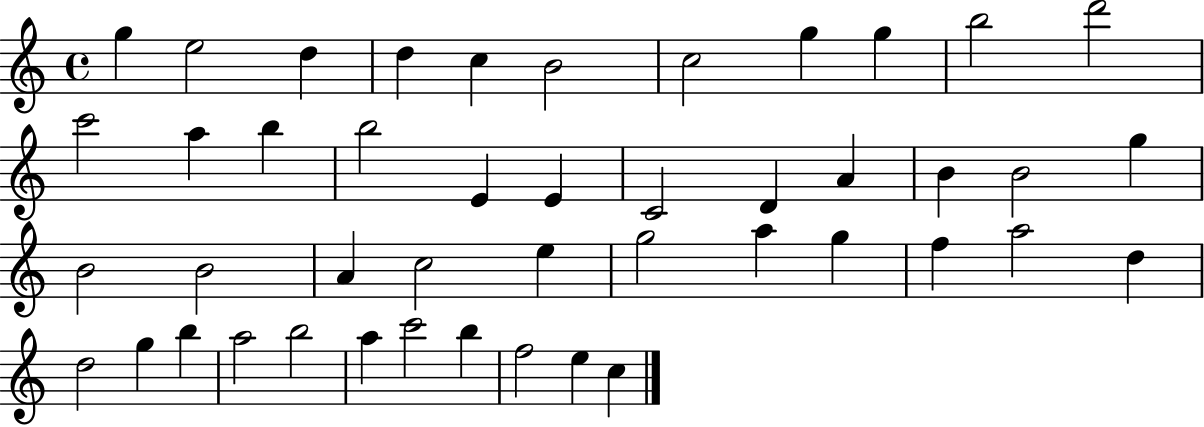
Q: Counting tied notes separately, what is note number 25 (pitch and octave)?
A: B4